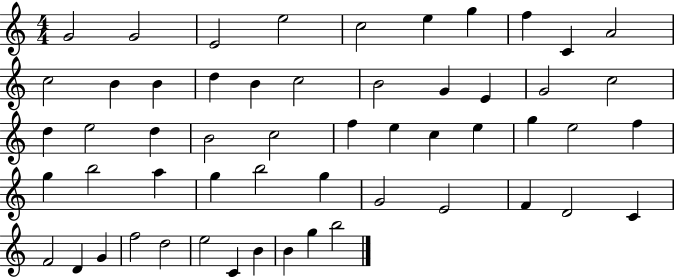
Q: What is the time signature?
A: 4/4